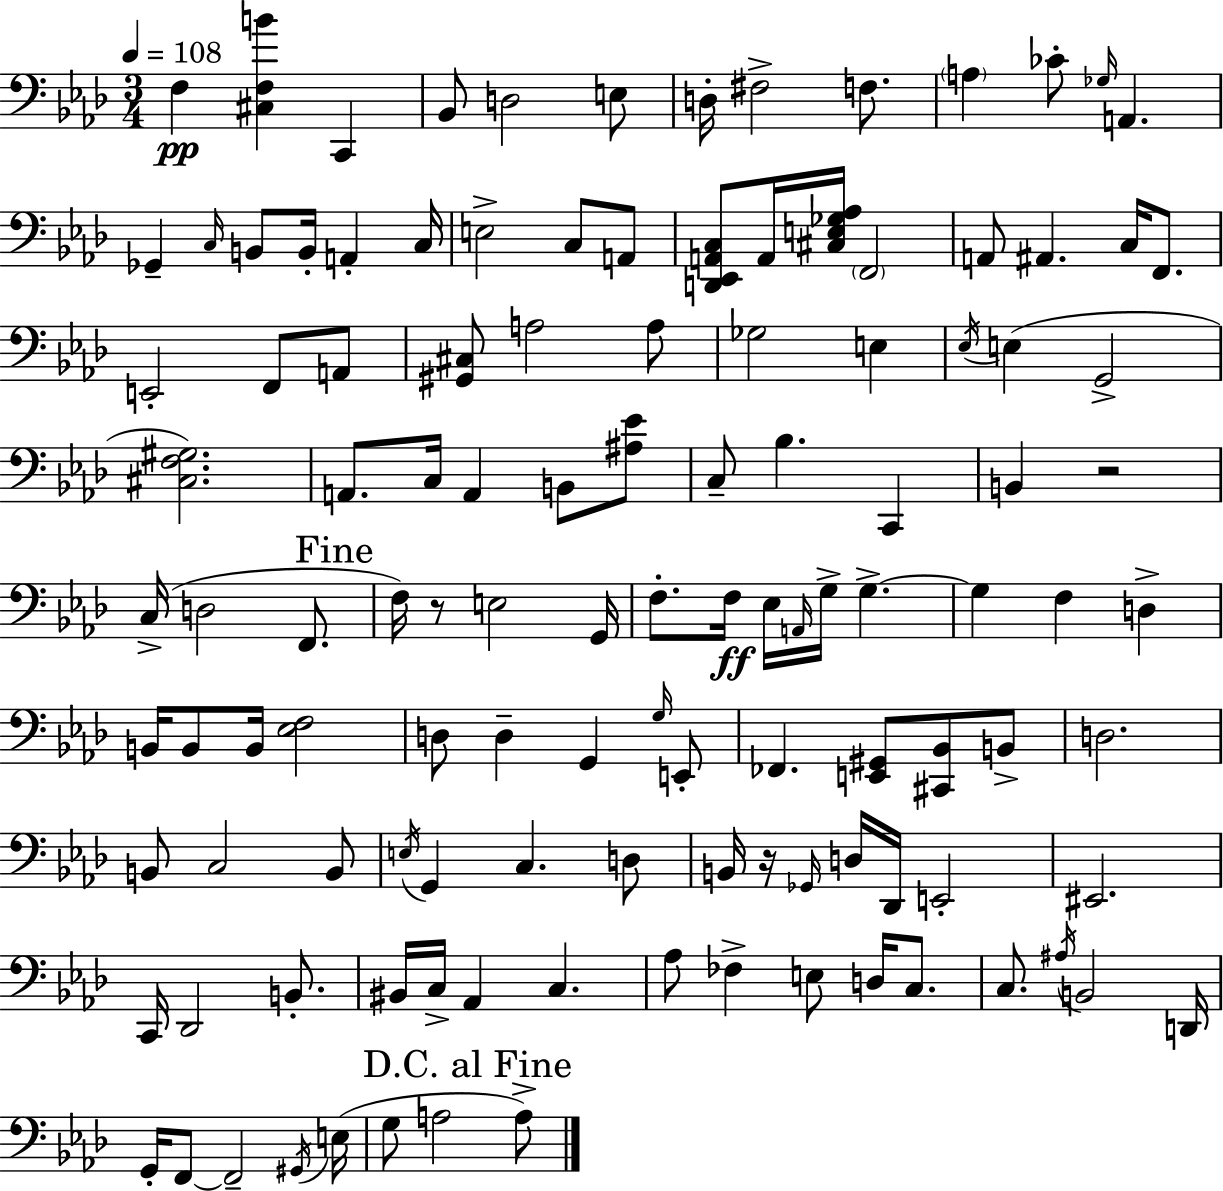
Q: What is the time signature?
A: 3/4